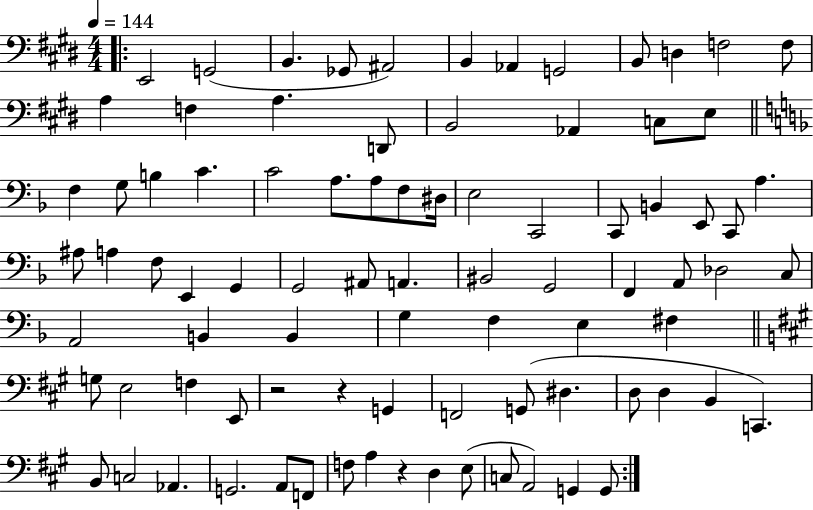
{
  \clef bass
  \numericTimeSignature
  \time 4/4
  \key e \major
  \tempo 4 = 144
  \repeat volta 2 { \bar ".|:" e,2 g,2( | b,4. ges,8 ais,2) | b,4 aes,4 g,2 | b,8 d4 f2 f8 | \break a4 f4 a4. d,8 | b,2 aes,4 c8 e8 | \bar "||" \break \key d \minor f4 g8 b4 c'4. | c'2 a8. a8 f8 dis16 | e2 c,2 | c,8 b,4 e,8 c,8 a4. | \break ais8 a4 f8 e,4 g,4 | g,2 ais,8 a,4. | bis,2 g,2 | f,4 a,8 des2 c8 | \break a,2 b,4 b,4 | g4 f4 e4 fis4 | \bar "||" \break \key a \major g8 e2 f4 e,8 | r2 r4 g,4 | f,2 g,8( dis4. | d8 d4 b,4 c,4.) | \break b,8 c2 aes,4. | g,2. a,8 f,8 | f8 a4 r4 d4 e8( | c8 a,2) g,4 g,8 | \break }
}